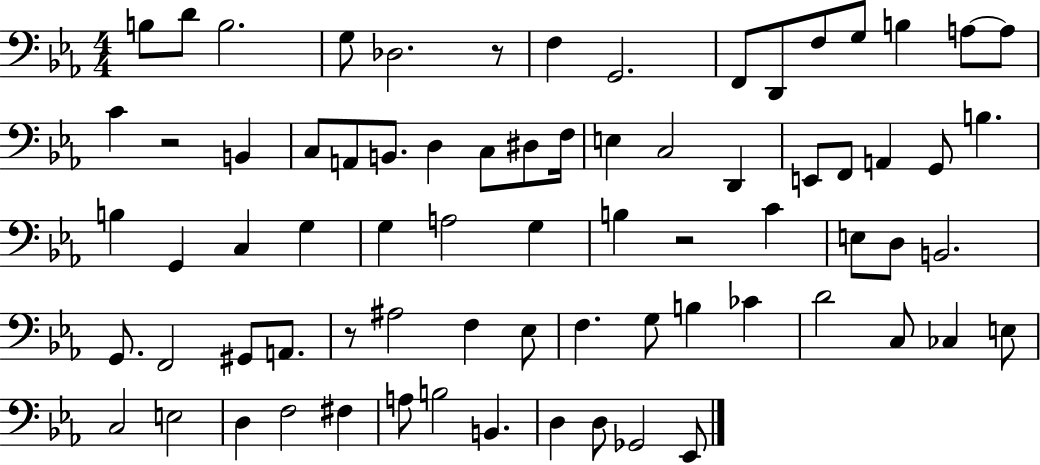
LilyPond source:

{
  \clef bass
  \numericTimeSignature
  \time 4/4
  \key ees \major
  b8 d'8 b2. | g8 des2. r8 | f4 g,2. | f,8 d,8 f8 g8 b4 a8~ a8 | \break c'4 r2 b,4 | c8 a,8 b,8. d4 c8 dis8 f16 | e4 c2 d,4 | e,8 f,8 a,4 g,8 b4. | \break b4 g,4 c4 g4 | g4 a2 g4 | b4 r2 c'4 | e8 d8 b,2. | \break g,8. f,2 gis,8 a,8. | r8 ais2 f4 ees8 | f4. g8 b4 ces'4 | d'2 c8 ces4 e8 | \break c2 e2 | d4 f2 fis4 | a8 b2 b,4. | d4 d8 ges,2 ees,8 | \break \bar "|."
}